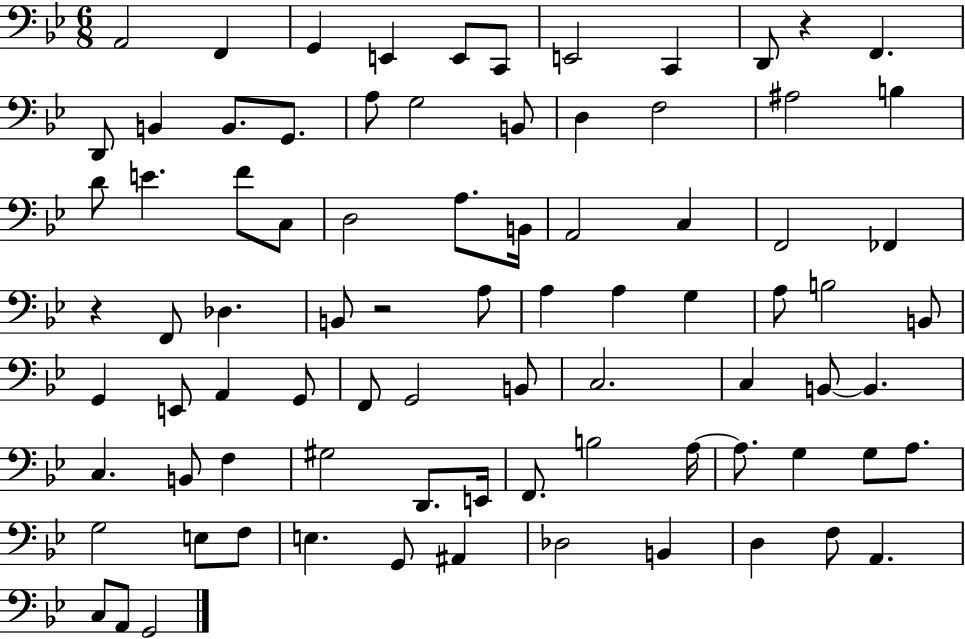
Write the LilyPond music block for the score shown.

{
  \clef bass
  \numericTimeSignature
  \time 6/8
  \key bes \major
  a,2 f,4 | g,4 e,4 e,8 c,8 | e,2 c,4 | d,8 r4 f,4. | \break d,8 b,4 b,8. g,8. | a8 g2 b,8 | d4 f2 | ais2 b4 | \break d'8 e'4. f'8 c8 | d2 a8. b,16 | a,2 c4 | f,2 fes,4 | \break r4 f,8 des4. | b,8 r2 a8 | a4 a4 g4 | a8 b2 b,8 | \break g,4 e,8 a,4 g,8 | f,8 g,2 b,8 | c2. | c4 b,8~ b,4. | \break c4. b,8 f4 | gis2 d,8. e,16 | f,8. b2 a16~ | a8. g4 g8 a8. | \break g2 e8 f8 | e4. g,8 ais,4 | des2 b,4 | d4 f8 a,4. | \break c8 a,8 g,2 | \bar "|."
}